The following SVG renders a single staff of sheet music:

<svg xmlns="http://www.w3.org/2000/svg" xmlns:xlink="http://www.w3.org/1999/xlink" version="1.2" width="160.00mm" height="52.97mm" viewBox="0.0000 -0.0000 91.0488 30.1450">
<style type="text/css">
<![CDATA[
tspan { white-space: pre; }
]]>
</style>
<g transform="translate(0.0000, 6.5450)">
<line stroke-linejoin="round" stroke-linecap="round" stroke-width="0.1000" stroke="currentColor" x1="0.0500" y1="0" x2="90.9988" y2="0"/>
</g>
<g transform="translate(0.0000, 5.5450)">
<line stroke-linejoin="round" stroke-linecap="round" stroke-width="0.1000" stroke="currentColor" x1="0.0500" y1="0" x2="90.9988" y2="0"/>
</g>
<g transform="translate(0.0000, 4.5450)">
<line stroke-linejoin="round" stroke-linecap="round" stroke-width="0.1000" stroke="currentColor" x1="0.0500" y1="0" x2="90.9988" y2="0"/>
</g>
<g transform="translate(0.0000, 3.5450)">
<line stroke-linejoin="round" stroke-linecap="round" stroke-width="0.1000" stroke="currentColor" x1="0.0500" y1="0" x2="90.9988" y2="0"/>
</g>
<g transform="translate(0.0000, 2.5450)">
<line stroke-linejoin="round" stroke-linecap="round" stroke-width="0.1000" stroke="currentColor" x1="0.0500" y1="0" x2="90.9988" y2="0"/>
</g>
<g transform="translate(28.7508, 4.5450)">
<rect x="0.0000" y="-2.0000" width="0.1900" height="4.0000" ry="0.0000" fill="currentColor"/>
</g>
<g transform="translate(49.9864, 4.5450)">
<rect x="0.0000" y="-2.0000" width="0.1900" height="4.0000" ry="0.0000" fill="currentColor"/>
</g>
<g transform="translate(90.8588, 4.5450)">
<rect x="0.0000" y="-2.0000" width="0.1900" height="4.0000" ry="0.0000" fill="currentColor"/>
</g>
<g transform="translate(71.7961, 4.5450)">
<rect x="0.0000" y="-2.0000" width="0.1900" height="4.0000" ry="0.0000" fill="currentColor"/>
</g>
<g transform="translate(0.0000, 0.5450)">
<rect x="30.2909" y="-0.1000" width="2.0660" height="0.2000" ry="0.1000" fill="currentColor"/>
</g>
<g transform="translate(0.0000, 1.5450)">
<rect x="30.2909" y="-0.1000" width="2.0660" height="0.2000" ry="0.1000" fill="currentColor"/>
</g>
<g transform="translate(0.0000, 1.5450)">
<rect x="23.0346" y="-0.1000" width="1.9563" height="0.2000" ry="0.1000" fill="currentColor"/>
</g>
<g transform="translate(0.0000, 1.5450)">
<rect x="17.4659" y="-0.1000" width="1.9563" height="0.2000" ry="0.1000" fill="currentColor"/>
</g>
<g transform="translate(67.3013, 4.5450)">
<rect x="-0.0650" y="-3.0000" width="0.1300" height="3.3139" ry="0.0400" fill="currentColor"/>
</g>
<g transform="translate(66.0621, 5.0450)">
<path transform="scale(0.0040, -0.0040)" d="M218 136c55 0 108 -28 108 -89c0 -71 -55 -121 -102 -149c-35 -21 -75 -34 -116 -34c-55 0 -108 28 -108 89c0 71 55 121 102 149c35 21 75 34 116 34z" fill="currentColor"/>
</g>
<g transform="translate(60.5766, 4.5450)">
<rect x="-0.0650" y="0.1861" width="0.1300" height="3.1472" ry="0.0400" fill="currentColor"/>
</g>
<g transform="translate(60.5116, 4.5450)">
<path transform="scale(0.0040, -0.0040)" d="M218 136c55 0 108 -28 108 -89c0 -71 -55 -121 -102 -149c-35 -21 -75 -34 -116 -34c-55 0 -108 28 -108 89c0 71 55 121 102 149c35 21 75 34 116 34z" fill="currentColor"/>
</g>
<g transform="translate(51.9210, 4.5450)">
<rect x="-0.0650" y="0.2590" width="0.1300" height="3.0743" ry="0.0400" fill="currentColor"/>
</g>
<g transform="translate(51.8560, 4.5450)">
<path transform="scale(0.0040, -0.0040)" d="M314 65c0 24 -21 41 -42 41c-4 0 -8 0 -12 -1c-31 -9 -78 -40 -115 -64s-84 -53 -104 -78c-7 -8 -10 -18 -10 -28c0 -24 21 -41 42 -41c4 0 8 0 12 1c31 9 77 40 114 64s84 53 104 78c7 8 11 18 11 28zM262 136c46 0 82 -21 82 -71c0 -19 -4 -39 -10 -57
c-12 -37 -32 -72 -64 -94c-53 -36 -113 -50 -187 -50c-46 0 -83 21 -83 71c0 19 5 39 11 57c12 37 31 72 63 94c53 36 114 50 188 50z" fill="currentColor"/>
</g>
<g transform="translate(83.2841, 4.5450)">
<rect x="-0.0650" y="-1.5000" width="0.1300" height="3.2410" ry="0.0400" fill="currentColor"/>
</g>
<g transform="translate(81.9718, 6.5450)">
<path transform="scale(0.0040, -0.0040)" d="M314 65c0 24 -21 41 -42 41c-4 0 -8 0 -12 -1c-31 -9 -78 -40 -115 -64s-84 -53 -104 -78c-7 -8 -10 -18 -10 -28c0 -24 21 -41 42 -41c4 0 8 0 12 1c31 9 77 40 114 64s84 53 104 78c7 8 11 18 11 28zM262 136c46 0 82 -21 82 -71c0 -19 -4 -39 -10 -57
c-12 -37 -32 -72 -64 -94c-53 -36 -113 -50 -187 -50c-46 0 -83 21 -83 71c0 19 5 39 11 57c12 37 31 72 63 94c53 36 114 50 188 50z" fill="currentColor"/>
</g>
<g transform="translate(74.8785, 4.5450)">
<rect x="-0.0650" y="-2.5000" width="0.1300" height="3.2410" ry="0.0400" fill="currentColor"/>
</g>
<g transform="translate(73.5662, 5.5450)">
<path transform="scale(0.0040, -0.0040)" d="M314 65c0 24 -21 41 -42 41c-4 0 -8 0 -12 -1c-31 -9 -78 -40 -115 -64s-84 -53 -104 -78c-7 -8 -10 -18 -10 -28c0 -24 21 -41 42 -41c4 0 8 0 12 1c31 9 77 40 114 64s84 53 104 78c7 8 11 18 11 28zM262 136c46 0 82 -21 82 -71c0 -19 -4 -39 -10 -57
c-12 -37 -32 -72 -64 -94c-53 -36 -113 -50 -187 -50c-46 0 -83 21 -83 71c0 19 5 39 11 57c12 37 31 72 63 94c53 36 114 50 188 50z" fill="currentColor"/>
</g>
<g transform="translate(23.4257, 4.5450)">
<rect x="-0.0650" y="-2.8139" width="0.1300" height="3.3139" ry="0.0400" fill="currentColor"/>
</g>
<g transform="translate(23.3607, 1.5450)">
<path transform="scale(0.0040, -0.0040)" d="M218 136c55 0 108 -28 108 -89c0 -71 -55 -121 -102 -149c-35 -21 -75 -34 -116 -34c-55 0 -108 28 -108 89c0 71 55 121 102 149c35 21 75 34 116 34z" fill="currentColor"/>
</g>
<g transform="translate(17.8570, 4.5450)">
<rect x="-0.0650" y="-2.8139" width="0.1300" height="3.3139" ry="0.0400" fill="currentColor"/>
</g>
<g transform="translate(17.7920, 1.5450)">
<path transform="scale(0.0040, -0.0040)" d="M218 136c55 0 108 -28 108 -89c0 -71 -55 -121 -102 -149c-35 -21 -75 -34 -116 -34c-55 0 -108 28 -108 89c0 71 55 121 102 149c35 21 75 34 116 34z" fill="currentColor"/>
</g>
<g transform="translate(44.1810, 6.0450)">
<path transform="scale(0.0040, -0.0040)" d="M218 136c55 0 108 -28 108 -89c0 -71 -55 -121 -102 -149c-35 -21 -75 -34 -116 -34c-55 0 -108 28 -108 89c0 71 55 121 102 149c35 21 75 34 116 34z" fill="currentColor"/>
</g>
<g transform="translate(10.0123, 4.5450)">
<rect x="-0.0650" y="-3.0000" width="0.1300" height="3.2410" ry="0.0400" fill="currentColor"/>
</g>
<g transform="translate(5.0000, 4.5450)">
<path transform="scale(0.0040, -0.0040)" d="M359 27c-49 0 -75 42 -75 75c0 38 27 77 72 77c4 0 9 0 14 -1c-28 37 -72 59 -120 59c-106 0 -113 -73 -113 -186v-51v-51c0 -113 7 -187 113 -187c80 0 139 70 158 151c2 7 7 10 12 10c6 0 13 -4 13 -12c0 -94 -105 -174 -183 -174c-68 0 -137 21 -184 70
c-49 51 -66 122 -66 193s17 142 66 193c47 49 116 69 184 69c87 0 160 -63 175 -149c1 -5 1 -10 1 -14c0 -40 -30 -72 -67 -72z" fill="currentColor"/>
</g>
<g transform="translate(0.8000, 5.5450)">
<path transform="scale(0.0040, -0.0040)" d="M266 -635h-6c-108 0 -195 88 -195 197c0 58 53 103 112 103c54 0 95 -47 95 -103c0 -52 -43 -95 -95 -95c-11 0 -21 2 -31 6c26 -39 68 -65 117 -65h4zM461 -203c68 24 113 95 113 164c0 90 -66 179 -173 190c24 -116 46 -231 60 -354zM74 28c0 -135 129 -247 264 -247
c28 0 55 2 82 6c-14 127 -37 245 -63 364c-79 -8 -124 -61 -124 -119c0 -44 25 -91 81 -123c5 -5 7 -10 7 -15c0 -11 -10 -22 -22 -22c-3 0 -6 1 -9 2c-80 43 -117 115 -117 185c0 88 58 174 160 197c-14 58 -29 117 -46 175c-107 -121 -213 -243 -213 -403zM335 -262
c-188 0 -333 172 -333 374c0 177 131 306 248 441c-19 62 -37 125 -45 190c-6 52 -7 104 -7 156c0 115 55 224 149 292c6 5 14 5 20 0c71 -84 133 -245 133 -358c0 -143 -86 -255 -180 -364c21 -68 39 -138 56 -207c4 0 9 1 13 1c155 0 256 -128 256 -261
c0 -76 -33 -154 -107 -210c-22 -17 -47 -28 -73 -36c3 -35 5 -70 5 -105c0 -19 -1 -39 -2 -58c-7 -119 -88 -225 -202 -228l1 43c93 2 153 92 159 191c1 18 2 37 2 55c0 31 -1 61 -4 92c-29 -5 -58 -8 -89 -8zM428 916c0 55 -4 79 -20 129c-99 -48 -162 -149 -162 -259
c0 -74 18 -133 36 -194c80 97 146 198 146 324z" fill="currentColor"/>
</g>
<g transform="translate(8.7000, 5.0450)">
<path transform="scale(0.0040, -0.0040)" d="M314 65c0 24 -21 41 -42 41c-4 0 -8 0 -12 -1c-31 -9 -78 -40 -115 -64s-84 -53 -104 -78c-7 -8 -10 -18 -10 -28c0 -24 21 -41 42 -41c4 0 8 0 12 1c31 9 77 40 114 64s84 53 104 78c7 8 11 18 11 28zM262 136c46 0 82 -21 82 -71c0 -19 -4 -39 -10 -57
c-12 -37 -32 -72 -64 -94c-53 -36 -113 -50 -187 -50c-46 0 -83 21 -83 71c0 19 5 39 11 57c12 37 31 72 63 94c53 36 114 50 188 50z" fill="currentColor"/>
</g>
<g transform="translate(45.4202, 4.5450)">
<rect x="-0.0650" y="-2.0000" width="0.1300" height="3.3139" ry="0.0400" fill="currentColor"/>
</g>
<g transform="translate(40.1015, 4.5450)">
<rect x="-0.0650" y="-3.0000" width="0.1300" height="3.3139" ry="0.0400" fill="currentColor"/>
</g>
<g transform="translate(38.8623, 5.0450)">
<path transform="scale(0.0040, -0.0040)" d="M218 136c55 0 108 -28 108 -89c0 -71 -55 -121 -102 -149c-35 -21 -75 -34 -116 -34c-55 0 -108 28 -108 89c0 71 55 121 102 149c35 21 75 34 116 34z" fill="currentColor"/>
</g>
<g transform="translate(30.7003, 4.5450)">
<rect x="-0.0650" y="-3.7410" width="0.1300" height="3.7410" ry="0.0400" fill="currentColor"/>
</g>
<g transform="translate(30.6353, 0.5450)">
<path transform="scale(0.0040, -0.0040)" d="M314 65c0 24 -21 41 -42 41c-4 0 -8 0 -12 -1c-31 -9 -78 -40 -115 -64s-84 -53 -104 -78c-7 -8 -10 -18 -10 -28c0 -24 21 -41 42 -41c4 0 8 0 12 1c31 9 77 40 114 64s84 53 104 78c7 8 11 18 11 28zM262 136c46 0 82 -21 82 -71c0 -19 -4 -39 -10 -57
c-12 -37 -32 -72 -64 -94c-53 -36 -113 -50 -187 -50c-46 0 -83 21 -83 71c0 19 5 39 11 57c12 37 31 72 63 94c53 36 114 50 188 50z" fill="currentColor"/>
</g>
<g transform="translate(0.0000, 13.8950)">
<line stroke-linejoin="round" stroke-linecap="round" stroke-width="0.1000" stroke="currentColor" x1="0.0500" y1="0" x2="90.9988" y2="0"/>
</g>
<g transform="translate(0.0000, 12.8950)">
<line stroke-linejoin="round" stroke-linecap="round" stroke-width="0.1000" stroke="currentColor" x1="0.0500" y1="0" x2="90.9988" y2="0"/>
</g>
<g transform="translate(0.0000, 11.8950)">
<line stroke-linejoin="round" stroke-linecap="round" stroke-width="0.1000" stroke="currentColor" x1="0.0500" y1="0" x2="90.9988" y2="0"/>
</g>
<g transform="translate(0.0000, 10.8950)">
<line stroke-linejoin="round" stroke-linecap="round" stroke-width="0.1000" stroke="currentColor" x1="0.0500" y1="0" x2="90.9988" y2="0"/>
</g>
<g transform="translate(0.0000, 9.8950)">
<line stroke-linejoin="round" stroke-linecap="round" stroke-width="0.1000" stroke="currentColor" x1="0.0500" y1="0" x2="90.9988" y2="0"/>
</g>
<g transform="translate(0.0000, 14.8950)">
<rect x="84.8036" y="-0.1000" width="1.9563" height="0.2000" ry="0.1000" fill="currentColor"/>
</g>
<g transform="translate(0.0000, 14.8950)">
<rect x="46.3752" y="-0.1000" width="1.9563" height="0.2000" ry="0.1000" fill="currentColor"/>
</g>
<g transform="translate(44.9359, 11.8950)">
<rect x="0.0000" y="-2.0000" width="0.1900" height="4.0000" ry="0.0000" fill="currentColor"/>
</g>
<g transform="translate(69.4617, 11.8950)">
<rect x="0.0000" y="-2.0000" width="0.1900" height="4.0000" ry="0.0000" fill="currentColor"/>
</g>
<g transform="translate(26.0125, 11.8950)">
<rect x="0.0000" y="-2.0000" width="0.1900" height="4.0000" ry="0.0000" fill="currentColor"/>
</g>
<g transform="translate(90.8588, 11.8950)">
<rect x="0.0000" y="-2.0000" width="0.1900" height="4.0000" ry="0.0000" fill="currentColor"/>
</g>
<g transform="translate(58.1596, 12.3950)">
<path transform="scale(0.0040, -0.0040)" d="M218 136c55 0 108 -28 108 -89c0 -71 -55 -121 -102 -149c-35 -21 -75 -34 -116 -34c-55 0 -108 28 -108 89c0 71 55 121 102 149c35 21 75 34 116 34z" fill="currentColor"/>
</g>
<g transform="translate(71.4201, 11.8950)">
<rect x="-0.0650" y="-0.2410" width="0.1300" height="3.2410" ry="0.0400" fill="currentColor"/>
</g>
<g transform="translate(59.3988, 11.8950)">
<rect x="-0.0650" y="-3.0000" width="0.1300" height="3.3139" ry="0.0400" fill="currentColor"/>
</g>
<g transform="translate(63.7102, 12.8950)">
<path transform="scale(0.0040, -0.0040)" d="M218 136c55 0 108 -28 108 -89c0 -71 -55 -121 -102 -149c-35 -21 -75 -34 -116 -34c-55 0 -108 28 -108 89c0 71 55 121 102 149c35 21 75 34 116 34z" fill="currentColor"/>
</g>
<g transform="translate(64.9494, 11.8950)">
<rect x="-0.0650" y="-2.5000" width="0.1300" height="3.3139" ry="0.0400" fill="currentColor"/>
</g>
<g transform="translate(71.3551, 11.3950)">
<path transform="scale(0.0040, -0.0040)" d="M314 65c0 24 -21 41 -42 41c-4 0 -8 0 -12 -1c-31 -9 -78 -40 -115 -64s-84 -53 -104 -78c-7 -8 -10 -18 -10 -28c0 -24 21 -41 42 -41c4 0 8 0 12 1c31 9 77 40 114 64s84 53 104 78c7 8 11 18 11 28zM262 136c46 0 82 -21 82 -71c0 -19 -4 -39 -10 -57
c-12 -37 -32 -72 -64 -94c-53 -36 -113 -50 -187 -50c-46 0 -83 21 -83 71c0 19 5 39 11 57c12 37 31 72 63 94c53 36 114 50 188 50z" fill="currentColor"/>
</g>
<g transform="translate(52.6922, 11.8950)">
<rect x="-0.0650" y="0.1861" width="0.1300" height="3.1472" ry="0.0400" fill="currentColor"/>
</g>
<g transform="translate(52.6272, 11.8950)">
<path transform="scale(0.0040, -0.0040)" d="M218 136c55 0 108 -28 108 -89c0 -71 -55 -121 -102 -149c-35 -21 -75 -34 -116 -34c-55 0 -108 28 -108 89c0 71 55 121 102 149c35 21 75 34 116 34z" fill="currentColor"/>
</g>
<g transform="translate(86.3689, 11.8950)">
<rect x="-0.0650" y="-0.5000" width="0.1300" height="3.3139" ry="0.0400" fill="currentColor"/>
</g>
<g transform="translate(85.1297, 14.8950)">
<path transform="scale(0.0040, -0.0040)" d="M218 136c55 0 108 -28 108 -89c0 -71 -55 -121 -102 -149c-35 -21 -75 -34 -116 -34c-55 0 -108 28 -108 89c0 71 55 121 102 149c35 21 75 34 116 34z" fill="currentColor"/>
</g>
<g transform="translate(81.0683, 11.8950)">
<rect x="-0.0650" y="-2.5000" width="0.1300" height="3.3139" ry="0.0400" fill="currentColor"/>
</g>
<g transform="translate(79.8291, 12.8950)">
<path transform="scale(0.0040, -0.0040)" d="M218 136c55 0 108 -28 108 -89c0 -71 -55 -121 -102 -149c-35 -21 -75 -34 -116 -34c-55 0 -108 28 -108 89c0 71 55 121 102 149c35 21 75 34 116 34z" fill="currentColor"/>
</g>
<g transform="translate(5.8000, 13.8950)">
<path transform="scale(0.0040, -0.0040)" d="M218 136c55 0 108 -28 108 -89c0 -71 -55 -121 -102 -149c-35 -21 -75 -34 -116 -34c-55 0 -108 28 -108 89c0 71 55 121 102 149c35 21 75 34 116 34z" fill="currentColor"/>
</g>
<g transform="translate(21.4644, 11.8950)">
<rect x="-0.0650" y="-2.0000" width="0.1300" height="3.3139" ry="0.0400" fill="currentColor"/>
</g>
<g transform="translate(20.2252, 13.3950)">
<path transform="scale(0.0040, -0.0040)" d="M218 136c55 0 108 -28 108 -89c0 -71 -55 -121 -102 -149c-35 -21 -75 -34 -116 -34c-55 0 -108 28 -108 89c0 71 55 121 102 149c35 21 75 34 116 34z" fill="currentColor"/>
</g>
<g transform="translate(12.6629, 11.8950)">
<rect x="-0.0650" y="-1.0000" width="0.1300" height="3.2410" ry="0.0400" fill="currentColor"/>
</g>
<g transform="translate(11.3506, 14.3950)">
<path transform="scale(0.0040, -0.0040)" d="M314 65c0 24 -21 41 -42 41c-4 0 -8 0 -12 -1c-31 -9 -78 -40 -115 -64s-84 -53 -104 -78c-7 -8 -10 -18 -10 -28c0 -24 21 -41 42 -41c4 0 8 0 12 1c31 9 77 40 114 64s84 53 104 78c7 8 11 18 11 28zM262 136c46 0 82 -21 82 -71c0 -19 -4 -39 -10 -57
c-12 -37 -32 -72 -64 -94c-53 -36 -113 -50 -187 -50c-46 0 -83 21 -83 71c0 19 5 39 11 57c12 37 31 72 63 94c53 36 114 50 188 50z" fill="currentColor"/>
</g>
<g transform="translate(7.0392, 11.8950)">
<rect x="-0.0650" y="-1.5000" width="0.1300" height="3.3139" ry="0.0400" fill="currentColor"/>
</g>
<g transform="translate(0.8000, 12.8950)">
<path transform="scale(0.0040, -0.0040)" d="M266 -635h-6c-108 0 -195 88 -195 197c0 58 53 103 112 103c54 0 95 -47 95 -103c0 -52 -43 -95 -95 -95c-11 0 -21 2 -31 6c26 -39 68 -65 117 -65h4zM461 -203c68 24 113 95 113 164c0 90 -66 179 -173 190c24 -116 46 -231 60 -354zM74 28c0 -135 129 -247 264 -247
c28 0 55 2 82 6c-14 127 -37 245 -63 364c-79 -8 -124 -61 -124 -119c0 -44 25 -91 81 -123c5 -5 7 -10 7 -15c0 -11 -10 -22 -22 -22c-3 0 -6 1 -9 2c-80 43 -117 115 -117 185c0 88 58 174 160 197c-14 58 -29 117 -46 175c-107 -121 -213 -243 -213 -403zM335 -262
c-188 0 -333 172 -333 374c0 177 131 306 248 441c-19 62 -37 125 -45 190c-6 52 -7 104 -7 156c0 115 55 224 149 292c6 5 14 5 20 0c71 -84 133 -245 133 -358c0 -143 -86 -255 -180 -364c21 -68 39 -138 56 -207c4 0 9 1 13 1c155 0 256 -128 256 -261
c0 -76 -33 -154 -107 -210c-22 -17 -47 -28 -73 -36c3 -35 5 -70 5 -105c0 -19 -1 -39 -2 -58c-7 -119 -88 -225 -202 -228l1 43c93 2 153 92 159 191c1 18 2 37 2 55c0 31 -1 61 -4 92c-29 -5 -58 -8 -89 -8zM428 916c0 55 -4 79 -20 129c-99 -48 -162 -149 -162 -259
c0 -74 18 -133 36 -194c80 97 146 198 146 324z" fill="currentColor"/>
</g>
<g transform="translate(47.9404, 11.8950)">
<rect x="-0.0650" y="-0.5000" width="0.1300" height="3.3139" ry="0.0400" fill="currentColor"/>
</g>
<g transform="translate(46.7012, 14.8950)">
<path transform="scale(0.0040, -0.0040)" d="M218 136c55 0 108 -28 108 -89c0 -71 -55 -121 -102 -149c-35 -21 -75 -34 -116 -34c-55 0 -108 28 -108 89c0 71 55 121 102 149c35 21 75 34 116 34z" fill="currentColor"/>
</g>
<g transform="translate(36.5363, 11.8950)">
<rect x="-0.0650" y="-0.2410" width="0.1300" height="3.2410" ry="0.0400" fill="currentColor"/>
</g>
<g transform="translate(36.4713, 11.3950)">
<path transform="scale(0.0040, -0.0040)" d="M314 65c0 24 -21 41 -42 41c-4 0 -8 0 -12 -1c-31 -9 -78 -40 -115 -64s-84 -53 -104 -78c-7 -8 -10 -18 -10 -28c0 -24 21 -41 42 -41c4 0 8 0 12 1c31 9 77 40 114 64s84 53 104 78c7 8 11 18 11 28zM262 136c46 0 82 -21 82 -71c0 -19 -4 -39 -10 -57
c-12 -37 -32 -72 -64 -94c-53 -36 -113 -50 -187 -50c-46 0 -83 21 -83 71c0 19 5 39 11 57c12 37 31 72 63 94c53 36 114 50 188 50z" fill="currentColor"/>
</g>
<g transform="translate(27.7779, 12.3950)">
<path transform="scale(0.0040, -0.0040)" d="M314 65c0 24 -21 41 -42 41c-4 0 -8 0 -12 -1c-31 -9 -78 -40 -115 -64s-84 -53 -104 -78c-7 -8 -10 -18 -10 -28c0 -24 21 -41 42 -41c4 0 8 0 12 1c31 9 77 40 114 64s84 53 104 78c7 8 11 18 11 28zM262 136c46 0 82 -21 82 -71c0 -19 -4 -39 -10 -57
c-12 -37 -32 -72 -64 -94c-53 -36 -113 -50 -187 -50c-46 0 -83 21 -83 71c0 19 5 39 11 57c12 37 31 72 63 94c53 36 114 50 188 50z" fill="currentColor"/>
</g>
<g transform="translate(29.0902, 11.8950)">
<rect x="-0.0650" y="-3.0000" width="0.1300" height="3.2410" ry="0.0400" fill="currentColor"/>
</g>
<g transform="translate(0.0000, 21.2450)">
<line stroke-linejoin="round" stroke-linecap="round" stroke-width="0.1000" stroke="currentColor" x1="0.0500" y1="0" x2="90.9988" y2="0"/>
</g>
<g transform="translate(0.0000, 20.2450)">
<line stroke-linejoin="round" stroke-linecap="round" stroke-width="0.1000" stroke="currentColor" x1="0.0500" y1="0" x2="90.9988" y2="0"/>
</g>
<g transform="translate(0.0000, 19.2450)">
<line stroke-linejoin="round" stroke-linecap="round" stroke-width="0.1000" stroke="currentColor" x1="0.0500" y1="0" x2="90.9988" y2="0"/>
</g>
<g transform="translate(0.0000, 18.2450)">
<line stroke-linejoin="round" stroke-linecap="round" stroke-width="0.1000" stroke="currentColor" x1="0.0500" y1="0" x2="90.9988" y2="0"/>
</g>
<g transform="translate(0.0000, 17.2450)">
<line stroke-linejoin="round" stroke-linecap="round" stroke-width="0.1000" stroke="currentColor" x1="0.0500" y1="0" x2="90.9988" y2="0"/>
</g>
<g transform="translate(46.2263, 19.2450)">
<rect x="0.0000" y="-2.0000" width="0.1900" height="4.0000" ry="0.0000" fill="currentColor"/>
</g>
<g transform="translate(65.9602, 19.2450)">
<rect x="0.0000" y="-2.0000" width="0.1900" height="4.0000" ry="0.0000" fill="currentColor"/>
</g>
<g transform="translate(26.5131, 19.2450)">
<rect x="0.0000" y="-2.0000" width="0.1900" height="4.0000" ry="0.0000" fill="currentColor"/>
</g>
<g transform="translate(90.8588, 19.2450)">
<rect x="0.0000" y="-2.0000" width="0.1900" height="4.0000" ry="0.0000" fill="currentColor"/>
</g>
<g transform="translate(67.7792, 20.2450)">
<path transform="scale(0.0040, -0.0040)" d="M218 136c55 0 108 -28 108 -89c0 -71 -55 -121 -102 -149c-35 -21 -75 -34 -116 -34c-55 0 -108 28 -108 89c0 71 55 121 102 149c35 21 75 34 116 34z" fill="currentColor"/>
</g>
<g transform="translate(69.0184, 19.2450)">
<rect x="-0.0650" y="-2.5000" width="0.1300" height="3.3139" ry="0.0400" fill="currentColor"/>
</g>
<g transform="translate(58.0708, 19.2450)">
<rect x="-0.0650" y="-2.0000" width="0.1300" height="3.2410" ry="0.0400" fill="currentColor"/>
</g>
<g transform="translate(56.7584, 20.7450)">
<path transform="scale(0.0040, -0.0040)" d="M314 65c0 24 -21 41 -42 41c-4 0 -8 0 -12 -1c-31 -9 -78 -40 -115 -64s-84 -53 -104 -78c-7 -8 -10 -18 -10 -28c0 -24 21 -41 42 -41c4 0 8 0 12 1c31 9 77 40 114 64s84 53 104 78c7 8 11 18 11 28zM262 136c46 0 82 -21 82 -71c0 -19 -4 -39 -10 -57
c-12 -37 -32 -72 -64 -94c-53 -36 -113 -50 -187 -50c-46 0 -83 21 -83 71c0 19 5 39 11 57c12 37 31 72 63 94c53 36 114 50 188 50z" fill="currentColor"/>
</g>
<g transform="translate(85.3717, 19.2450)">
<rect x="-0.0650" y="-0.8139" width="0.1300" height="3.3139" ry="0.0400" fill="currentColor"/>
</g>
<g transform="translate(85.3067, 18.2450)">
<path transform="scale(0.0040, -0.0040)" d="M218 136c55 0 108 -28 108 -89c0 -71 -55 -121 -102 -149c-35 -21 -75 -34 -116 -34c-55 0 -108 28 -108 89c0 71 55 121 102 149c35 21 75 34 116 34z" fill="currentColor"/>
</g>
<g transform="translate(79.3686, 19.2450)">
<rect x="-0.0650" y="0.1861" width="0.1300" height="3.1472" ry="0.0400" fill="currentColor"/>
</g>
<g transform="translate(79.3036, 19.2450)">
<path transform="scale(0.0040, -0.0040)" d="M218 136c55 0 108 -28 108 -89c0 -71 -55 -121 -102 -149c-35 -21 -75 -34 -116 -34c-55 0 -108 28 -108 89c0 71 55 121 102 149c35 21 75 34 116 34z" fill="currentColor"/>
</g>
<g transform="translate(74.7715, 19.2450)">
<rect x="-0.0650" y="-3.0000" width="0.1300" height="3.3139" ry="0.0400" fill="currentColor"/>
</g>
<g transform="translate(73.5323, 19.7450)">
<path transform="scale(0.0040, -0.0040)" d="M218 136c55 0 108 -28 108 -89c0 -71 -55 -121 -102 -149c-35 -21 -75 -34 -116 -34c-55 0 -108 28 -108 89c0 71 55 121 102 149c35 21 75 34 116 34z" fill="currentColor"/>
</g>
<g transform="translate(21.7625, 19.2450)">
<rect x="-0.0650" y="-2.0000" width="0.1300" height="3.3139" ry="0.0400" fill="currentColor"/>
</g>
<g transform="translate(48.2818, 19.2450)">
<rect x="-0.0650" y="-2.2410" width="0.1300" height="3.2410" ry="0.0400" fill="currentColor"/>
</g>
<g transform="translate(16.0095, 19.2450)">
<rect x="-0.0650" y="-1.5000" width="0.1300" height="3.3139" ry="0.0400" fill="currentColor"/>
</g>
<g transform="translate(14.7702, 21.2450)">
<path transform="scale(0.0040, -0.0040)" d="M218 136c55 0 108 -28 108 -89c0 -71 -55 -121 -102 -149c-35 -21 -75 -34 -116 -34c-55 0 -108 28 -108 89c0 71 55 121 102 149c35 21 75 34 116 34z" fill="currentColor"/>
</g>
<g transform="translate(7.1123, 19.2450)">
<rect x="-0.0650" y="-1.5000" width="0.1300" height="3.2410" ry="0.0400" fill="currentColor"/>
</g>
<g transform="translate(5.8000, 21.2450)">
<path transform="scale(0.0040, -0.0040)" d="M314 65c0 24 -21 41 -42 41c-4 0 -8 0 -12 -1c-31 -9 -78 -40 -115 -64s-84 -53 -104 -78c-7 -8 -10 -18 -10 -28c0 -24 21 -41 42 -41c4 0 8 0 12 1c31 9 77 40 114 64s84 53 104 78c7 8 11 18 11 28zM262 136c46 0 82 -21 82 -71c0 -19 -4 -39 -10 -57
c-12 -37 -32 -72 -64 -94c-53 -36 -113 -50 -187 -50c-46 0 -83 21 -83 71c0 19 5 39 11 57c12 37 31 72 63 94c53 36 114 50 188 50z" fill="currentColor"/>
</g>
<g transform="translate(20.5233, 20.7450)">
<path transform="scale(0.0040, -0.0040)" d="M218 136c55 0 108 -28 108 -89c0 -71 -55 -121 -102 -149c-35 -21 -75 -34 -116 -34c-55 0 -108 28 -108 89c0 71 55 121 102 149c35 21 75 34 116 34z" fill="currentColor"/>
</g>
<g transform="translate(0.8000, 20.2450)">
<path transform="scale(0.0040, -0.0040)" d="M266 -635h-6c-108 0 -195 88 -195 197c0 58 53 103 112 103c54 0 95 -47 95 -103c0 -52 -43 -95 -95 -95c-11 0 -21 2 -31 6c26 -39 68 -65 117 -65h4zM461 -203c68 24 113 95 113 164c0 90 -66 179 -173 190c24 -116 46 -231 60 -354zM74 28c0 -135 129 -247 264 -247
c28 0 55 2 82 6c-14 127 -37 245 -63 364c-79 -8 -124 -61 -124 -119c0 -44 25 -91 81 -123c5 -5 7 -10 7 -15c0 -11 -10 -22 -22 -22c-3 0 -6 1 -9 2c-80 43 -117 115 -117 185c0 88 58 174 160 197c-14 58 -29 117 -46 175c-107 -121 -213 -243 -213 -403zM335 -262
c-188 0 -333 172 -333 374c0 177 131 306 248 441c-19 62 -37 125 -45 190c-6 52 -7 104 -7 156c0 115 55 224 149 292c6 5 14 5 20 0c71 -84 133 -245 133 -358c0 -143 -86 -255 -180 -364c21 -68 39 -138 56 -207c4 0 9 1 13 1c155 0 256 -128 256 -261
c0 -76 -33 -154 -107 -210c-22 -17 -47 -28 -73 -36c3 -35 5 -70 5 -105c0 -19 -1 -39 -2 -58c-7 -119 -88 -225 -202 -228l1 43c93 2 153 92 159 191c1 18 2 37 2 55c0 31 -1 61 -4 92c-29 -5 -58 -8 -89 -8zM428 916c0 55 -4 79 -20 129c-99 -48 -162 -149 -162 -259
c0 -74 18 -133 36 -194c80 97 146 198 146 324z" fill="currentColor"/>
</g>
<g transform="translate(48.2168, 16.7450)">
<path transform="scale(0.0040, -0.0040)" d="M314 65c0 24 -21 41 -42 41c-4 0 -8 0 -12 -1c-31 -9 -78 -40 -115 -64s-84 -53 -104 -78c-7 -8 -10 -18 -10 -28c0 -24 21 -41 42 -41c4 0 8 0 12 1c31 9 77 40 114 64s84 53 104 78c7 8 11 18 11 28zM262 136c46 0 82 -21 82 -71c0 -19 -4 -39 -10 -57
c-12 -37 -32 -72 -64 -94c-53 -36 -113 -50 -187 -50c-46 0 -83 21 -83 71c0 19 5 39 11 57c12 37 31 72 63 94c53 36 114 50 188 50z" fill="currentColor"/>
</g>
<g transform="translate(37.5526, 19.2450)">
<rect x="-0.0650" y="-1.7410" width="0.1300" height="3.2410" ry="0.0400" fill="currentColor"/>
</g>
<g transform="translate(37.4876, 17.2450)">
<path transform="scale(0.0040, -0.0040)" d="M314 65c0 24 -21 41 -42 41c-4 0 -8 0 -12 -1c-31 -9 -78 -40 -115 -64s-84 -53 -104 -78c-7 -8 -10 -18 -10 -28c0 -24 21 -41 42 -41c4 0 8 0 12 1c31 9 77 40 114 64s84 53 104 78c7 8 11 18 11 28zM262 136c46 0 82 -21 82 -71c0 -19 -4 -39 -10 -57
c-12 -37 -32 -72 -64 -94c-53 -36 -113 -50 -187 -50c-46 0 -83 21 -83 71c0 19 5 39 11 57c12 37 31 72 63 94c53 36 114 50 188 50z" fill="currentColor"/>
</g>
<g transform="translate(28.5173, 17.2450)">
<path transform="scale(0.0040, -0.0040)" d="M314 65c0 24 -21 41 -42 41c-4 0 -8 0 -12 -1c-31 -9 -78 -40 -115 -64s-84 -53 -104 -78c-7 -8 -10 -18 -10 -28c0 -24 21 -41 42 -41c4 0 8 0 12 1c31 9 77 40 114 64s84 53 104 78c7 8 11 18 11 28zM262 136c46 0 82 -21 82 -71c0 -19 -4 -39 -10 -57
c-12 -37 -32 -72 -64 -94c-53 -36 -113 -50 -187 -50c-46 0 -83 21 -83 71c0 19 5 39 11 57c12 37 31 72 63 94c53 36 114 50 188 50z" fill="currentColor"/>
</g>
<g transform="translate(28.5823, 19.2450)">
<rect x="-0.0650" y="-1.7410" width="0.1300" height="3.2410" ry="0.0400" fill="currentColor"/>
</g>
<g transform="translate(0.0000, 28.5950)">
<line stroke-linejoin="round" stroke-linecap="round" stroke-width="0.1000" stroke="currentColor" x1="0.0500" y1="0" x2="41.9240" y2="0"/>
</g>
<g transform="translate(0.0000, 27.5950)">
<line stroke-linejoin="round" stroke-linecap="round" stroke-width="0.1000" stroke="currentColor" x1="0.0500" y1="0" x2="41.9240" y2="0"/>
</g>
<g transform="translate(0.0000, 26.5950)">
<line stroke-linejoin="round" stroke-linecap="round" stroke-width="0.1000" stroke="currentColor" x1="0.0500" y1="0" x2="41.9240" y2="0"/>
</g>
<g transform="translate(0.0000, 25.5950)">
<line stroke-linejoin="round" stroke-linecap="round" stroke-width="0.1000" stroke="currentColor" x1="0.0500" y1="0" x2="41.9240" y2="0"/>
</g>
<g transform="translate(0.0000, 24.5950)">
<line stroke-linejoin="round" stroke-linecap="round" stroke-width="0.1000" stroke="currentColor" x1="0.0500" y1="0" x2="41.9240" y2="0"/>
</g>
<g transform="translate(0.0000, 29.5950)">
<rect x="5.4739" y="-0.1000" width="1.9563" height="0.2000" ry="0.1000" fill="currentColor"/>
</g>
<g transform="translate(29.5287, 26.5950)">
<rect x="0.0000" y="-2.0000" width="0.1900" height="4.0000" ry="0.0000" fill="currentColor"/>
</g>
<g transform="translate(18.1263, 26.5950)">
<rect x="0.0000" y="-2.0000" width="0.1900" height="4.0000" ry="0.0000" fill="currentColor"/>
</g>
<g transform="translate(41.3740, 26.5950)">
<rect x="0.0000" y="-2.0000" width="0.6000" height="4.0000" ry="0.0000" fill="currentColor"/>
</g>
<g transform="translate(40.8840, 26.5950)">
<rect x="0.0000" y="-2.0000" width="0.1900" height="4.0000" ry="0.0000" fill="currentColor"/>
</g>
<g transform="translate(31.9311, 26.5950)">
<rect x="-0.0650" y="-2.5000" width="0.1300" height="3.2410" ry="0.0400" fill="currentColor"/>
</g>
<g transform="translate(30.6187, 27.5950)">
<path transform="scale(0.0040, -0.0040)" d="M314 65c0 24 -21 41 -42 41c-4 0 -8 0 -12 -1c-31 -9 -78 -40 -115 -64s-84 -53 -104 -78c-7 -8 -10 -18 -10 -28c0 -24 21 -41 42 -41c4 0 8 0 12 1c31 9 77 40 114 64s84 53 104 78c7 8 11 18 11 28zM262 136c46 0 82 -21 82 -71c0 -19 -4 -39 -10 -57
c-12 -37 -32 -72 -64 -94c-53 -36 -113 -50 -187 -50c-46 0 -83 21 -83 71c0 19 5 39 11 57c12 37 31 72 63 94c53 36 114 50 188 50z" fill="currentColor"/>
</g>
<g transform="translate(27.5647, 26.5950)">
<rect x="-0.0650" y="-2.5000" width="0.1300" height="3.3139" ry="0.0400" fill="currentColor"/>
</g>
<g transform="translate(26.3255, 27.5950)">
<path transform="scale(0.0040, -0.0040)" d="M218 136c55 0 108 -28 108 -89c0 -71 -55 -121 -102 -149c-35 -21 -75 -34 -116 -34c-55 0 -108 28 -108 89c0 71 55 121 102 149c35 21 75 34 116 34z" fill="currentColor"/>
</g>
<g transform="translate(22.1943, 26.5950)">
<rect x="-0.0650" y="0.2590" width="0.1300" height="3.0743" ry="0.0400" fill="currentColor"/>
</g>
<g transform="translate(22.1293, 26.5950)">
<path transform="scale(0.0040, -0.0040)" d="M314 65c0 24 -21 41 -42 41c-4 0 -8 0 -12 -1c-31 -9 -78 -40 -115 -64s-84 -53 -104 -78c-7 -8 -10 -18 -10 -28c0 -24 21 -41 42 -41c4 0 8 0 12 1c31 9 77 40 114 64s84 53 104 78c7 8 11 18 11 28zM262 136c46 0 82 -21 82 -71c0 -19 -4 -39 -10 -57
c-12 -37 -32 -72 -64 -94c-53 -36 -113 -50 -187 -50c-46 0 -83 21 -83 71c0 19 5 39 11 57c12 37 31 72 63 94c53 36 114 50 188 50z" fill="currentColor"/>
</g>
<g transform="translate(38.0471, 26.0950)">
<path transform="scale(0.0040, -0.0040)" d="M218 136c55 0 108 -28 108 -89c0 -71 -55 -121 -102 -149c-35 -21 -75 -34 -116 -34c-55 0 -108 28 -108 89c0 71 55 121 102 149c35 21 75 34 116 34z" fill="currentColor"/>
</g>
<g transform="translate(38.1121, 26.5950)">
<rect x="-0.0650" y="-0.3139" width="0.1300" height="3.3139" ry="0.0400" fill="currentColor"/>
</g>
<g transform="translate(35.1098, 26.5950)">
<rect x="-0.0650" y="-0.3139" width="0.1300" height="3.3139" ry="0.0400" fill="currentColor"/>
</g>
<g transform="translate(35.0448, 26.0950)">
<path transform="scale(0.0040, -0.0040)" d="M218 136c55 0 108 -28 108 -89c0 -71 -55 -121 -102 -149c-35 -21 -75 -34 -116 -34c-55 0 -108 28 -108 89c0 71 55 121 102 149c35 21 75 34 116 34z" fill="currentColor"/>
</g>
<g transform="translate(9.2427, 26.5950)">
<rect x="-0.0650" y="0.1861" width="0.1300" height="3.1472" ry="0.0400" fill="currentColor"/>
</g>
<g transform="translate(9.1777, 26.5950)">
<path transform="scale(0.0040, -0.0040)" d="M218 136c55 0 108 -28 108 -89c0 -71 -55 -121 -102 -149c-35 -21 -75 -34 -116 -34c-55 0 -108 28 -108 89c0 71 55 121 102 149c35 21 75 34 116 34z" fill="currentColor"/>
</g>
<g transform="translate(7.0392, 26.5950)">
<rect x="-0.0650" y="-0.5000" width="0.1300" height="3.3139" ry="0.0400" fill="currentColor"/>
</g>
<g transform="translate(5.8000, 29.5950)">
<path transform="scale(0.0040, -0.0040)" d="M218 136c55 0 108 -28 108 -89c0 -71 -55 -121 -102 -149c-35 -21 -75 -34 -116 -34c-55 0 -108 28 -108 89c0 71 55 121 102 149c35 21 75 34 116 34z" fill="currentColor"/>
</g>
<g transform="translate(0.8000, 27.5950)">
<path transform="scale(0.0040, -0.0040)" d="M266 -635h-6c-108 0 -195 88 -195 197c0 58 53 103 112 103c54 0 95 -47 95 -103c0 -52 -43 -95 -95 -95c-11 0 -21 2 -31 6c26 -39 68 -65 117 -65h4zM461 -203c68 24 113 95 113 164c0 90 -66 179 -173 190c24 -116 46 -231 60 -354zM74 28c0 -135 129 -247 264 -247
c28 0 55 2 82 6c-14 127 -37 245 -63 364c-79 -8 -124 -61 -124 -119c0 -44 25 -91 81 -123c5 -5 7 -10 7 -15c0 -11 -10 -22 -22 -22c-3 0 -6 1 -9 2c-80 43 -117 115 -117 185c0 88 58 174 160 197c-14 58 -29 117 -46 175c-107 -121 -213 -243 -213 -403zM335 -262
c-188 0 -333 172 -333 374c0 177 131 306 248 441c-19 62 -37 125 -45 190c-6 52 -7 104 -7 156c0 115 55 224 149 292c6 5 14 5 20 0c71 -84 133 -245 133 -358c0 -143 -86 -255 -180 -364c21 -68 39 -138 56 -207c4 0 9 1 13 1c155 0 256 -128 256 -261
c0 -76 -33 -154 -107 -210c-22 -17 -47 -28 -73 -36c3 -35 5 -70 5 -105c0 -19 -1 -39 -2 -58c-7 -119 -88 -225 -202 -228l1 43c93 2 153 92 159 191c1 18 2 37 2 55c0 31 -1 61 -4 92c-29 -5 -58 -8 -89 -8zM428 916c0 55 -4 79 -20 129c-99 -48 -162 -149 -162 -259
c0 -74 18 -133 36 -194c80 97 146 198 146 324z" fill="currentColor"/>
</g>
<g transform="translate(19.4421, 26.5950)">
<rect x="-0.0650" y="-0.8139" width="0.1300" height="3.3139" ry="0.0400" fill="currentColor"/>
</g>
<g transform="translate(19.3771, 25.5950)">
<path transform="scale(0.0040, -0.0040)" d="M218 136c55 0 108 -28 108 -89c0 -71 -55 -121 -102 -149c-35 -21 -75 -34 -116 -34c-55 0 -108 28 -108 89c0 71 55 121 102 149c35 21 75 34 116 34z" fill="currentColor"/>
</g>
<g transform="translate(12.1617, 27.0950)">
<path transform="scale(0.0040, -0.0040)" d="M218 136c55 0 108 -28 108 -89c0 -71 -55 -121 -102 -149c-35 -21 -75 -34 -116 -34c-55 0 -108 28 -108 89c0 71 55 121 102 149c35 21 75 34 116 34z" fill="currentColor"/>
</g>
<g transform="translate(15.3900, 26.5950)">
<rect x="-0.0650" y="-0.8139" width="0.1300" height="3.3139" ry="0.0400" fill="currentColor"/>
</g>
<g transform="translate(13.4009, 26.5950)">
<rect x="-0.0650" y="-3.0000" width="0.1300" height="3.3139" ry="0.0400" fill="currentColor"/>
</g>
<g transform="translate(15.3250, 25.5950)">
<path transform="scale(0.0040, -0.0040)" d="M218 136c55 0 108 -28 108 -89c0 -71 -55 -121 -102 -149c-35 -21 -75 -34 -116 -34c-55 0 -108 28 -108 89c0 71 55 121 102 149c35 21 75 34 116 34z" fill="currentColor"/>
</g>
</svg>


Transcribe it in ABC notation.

X:1
T:
M:C
L:1/8
K:C
A4 a2 a2 | c'4 A2 F2 | B4 B2 A2 | G4 E4 |
E2 D4 F2 | A4 c4 | C2 B2 A2 G2 | c4 G2 C2 |
E4 E2 F2 | f4 f4 | g4 F4 | G2 A2 B2 d2 |
C2 B2 A2 d2 | d2 B4 G2 | G4 c2 c2 |]